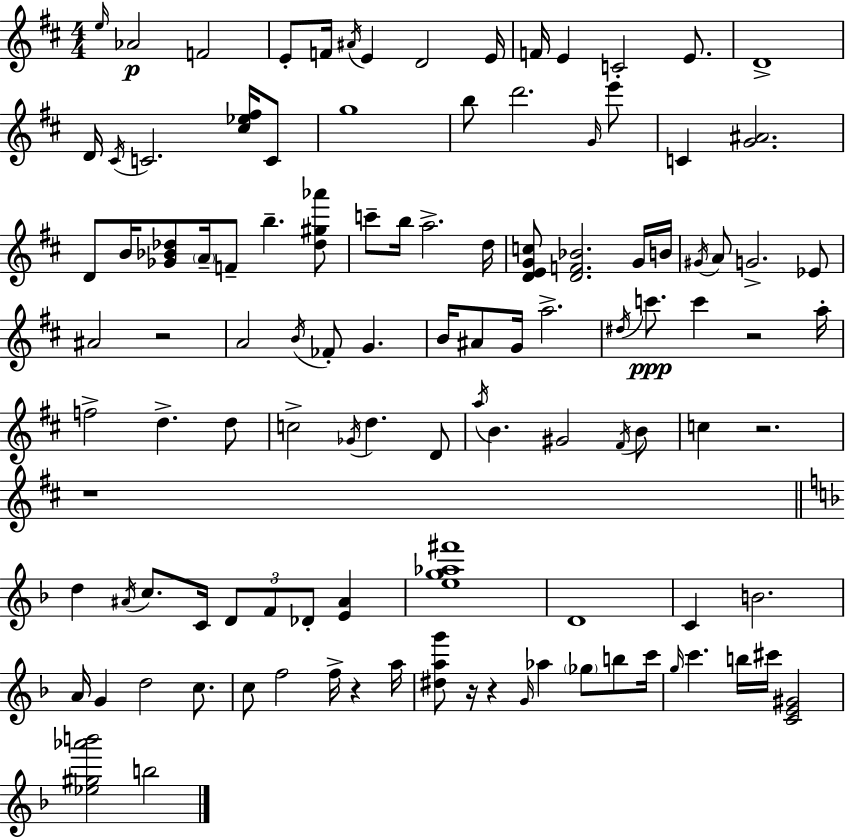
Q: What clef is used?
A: treble